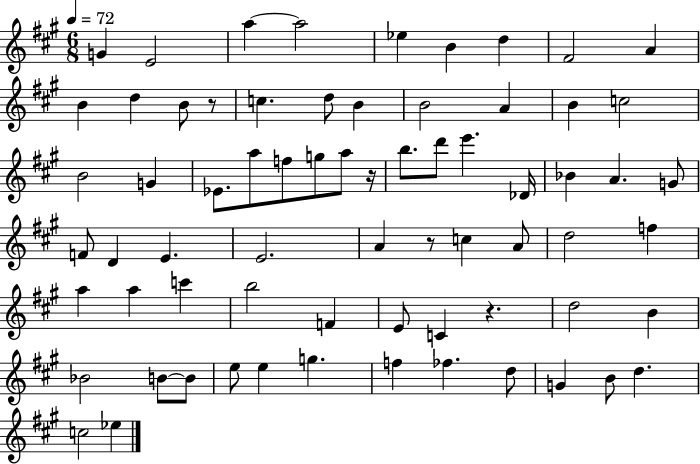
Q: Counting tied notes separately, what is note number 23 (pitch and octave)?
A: A5